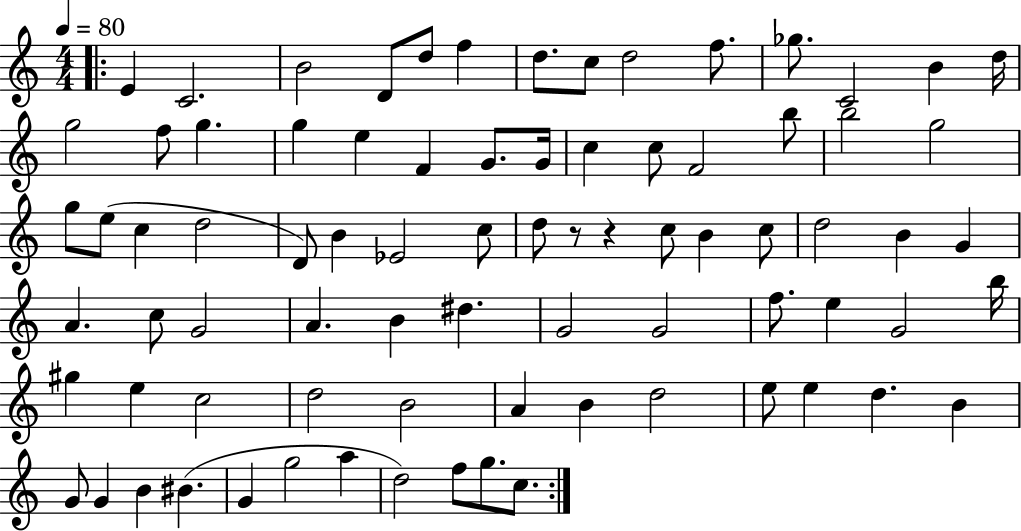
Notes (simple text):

E4/q C4/h. B4/h D4/e D5/e F5/q D5/e. C5/e D5/h F5/e. Gb5/e. C4/h B4/q D5/s G5/h F5/e G5/q. G5/q E5/q F4/q G4/e. G4/s C5/q C5/e F4/h B5/e B5/h G5/h G5/e E5/e C5/q D5/h D4/e B4/q Eb4/h C5/e D5/e R/e R/q C5/e B4/q C5/e D5/h B4/q G4/q A4/q. C5/e G4/h A4/q. B4/q D#5/q. G4/h G4/h F5/e. E5/q G4/h B5/s G#5/q E5/q C5/h D5/h B4/h A4/q B4/q D5/h E5/e E5/q D5/q. B4/q G4/e G4/q B4/q B#4/q. G4/q G5/h A5/q D5/h F5/e G5/e. C5/e.